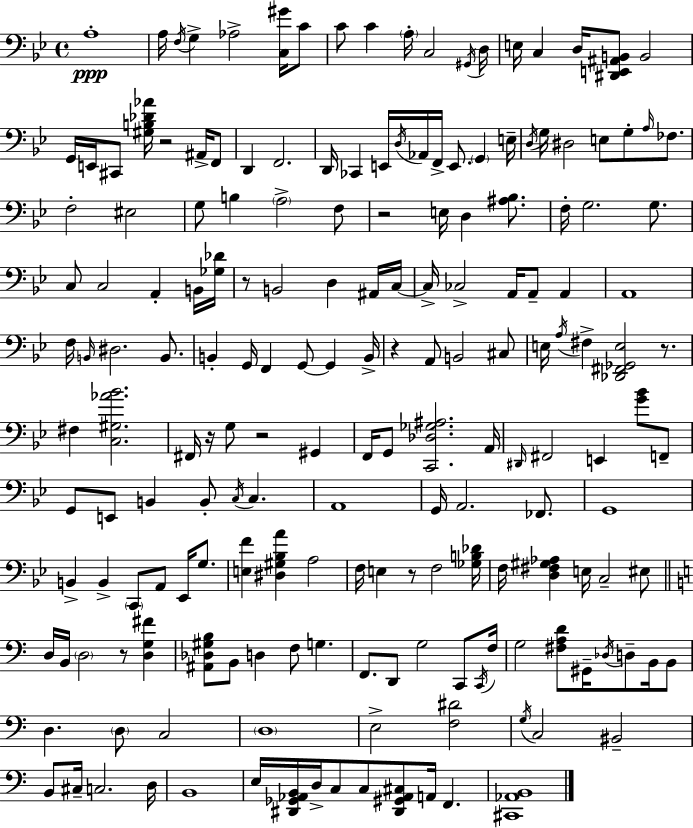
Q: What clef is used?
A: bass